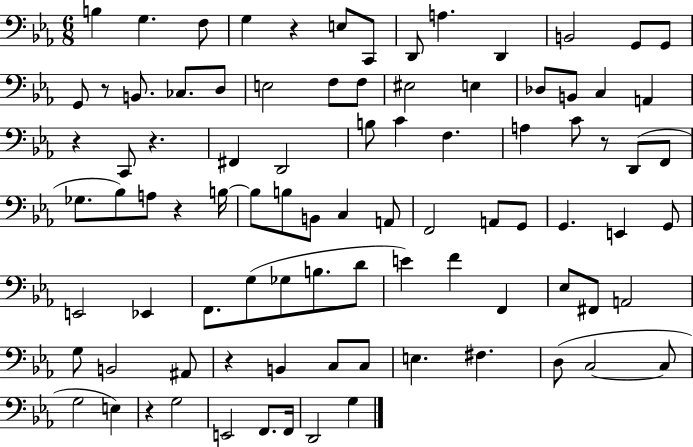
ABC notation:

X:1
T:
M:6/8
L:1/8
K:Eb clef=bass
=B,2 G,3 F, | G,2 z2 =E, C,, | D,, =A,3 D,,2 | =B,,4 G,, G,, |
G,, z =B,,3/2 _C,3/2 D, | =E,4 F, F, | ^E,4 =E,2 | _D, =B,, C,2 =A,,2 |
z2 C,, z3 | ^F,,2 D,,4 | =B, C2 F,3 | =A,2 C z (D,, F,, |
_G,3/2 B,) =A, z2 =B,/2- | =B, =B, =B,, C,2 =A,, | F,,4 =A,, G,, | G,,3 =E,,2 G,, |
=E,,4 _E,,2 | F,,3/2 (G, _G, =B,3/2 D | =E2) F2 F,,2 | E, ^F,, =A,,4 |
G, =B,,4 ^A,, | z2 =B,,2 C, C, | =E,3 ^F,3 | (D, C,4- C, |
G,4 =E,2) | z2 G,4 | =E,,4 F,,3/2 F,,/2 | D,,4 G,2 |]